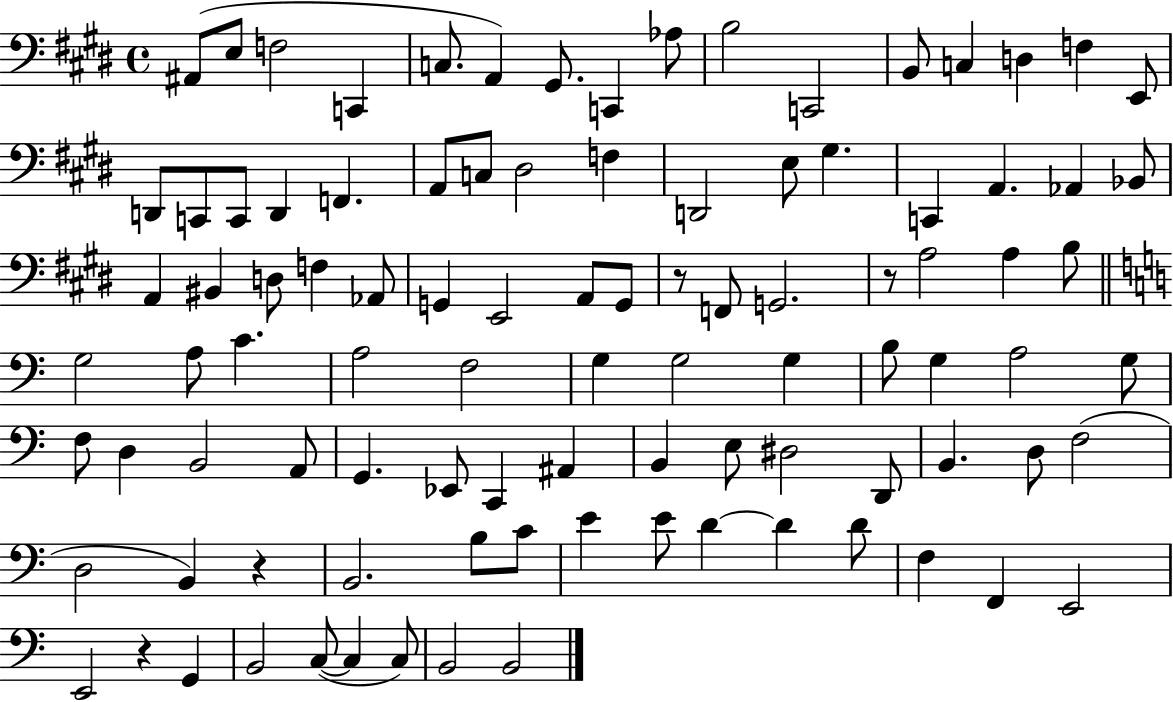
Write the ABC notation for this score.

X:1
T:
M:C
L:1/8
K:E clef=bass
(^A,, E, =F,4 =C,,2 | =C,3/2 A,,2) G,,3/2 =C,,2 _A, | B,4 =C,,4 | B,, =C,2 =D,2 =F,2 E,, |
=D,, =C,, =C,, =D,,2 =F,,3 | A,, =C, D,4 =F,2 | =D,,4 E, G,3 | =C,,2 A,,3 _A,,2 _B,, |
A,,2 ^B,,2 =D, =F,2 _A,, | =G,,2 E,,4 A,, =G,, | z =F,, =G,,6 | z A,4 A,2 B, ||
K:Am clef=bass
G,4 A, C3 | A,4 F,4 | G,2 G,4 G,2 | B, G,2 A,4 G, |
F, D,2 B,,4 A,, | G,,3 _E,, C,,2 ^A,,2 | B,,2 E, ^D,4 =D,, | B,,3 D, (F,4 |
D,4 B,,2) z2 | B,,6 B, C | E2 E D2- D2 D | F,2 F,,2 E,,4 |
E,,4 z2 G,,2 | B,,4 (C,- C,2 C,) | B,,4 B,,4 |]